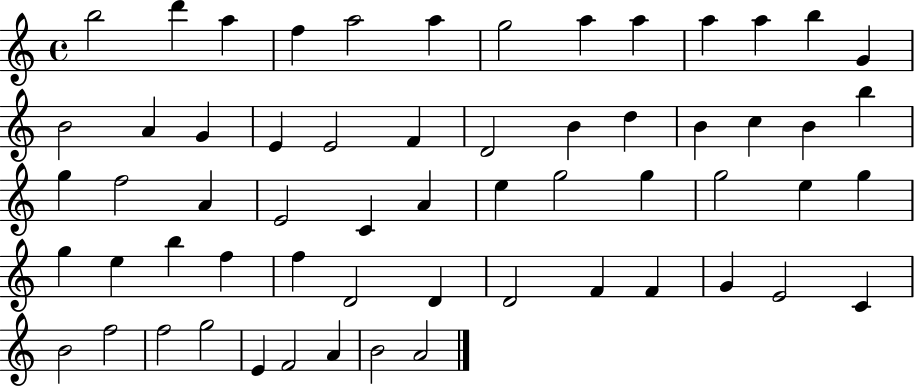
{
  \clef treble
  \time 4/4
  \defaultTimeSignature
  \key c \major
  b''2 d'''4 a''4 | f''4 a''2 a''4 | g''2 a''4 a''4 | a''4 a''4 b''4 g'4 | \break b'2 a'4 g'4 | e'4 e'2 f'4 | d'2 b'4 d''4 | b'4 c''4 b'4 b''4 | \break g''4 f''2 a'4 | e'2 c'4 a'4 | e''4 g''2 g''4 | g''2 e''4 g''4 | \break g''4 e''4 b''4 f''4 | f''4 d'2 d'4 | d'2 f'4 f'4 | g'4 e'2 c'4 | \break b'2 f''2 | f''2 g''2 | e'4 f'2 a'4 | b'2 a'2 | \break \bar "|."
}